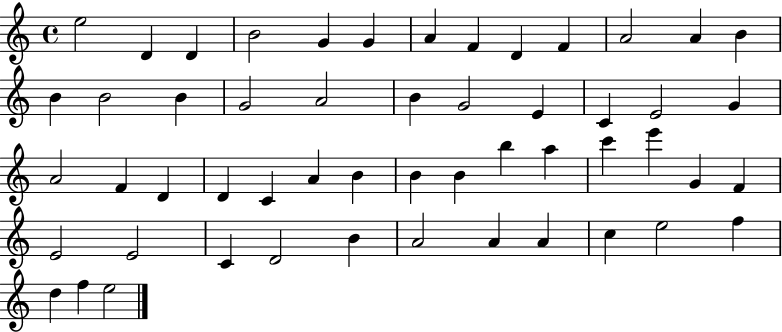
{
  \clef treble
  \time 4/4
  \defaultTimeSignature
  \key c \major
  e''2 d'4 d'4 | b'2 g'4 g'4 | a'4 f'4 d'4 f'4 | a'2 a'4 b'4 | \break b'4 b'2 b'4 | g'2 a'2 | b'4 g'2 e'4 | c'4 e'2 g'4 | \break a'2 f'4 d'4 | d'4 c'4 a'4 b'4 | b'4 b'4 b''4 a''4 | c'''4 e'''4 g'4 f'4 | \break e'2 e'2 | c'4 d'2 b'4 | a'2 a'4 a'4 | c''4 e''2 f''4 | \break d''4 f''4 e''2 | \bar "|."
}